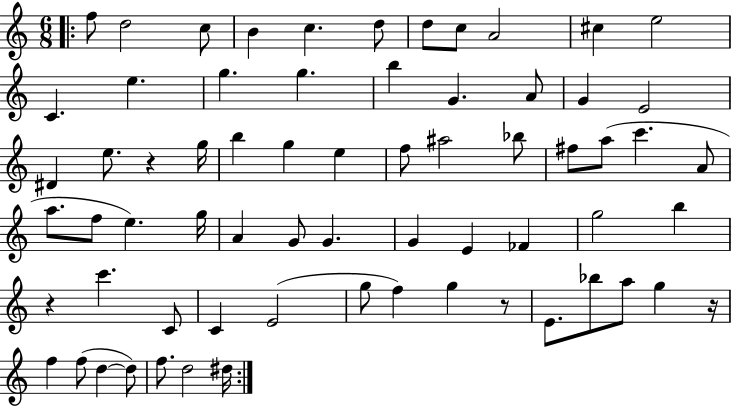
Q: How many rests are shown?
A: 4